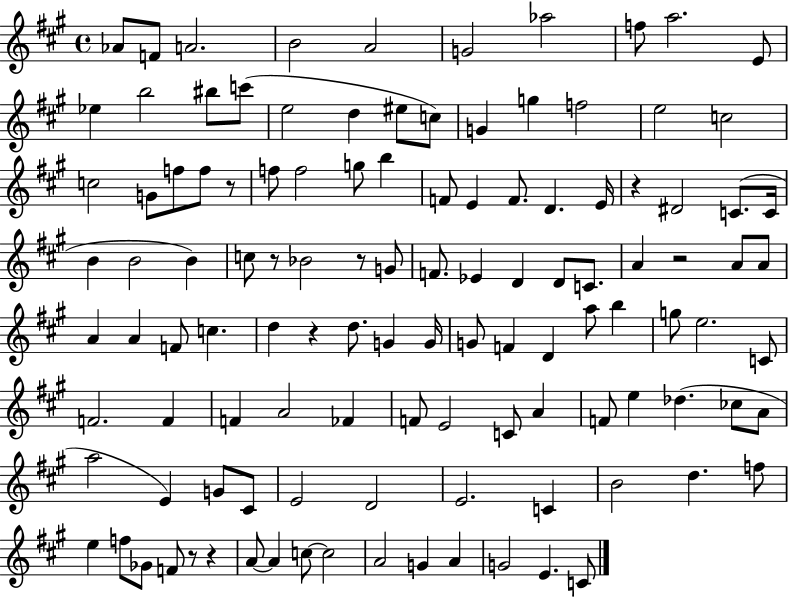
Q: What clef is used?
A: treble